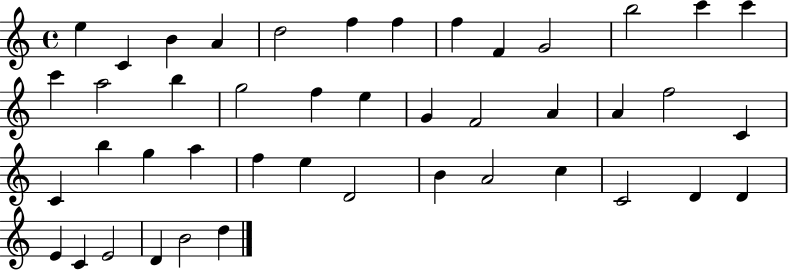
E5/q C4/q B4/q A4/q D5/h F5/q F5/q F5/q F4/q G4/h B5/h C6/q C6/q C6/q A5/h B5/q G5/h F5/q E5/q G4/q F4/h A4/q A4/q F5/h C4/q C4/q B5/q G5/q A5/q F5/q E5/q D4/h B4/q A4/h C5/q C4/h D4/q D4/q E4/q C4/q E4/h D4/q B4/h D5/q